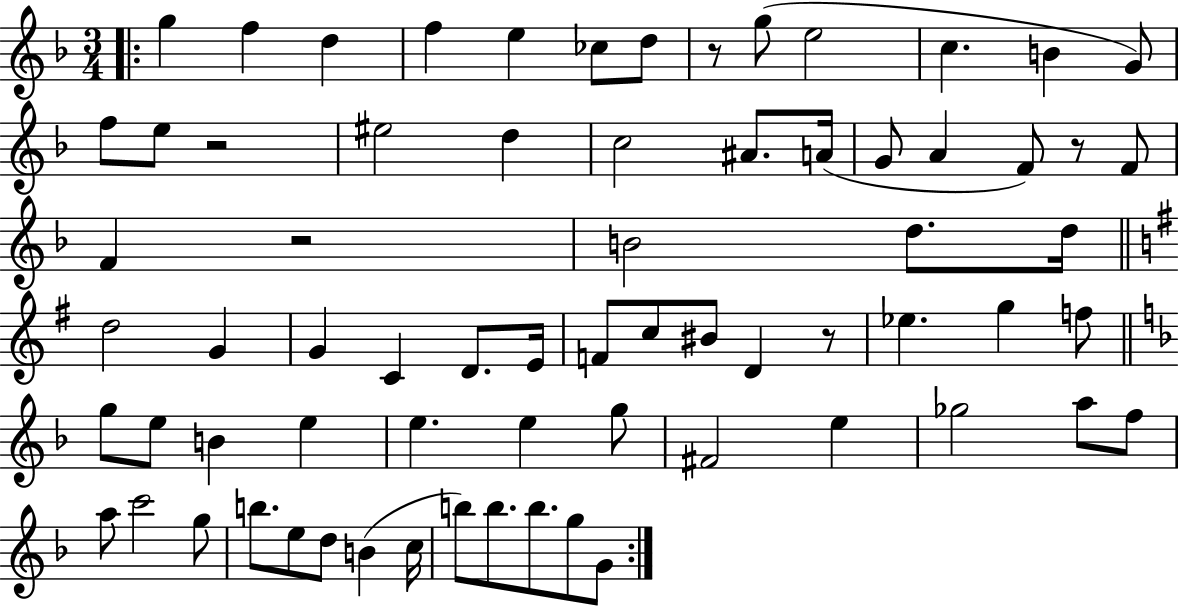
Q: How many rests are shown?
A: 5